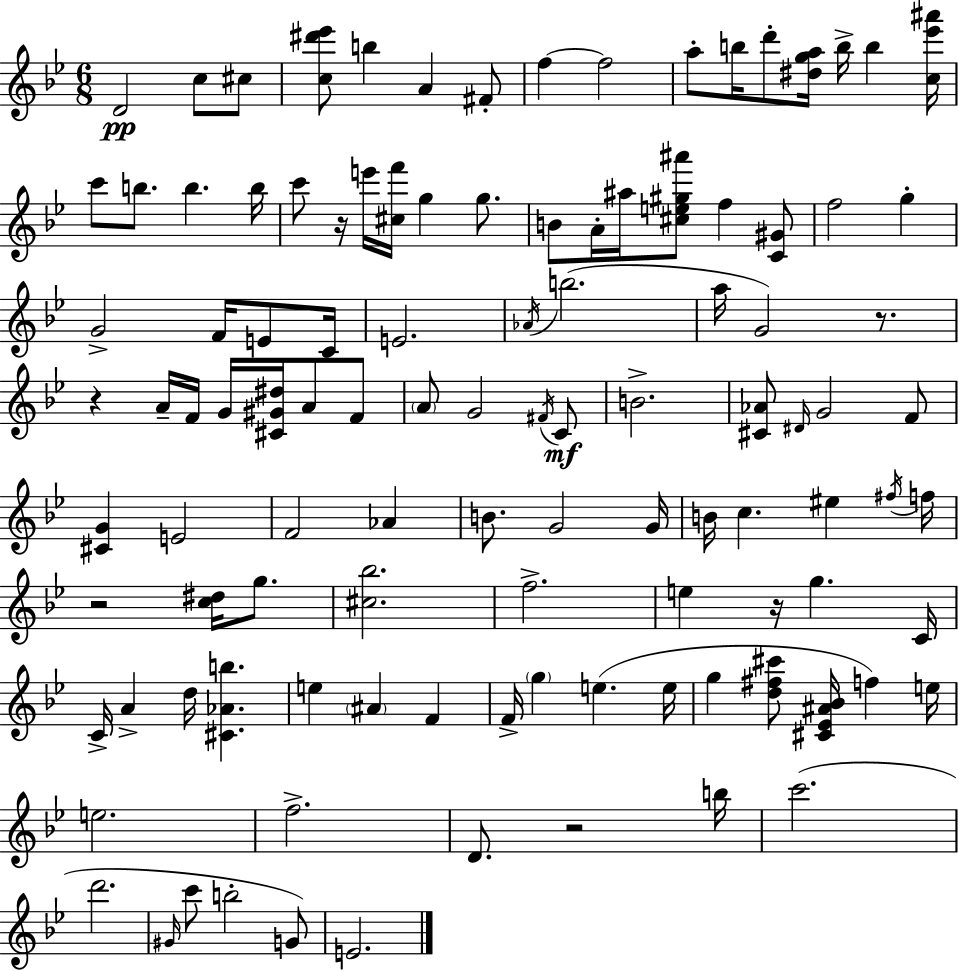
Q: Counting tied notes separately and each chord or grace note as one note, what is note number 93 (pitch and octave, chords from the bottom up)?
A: E5